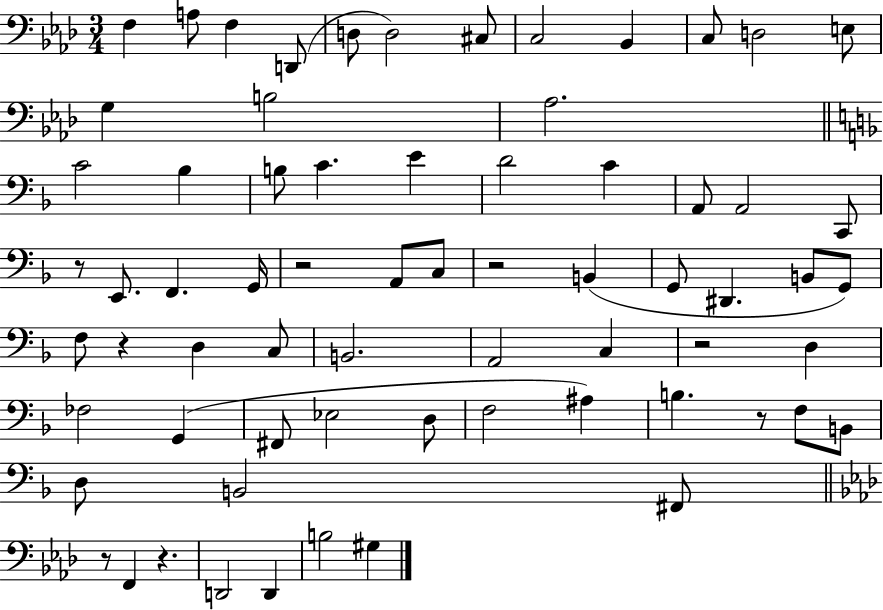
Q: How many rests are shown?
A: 8